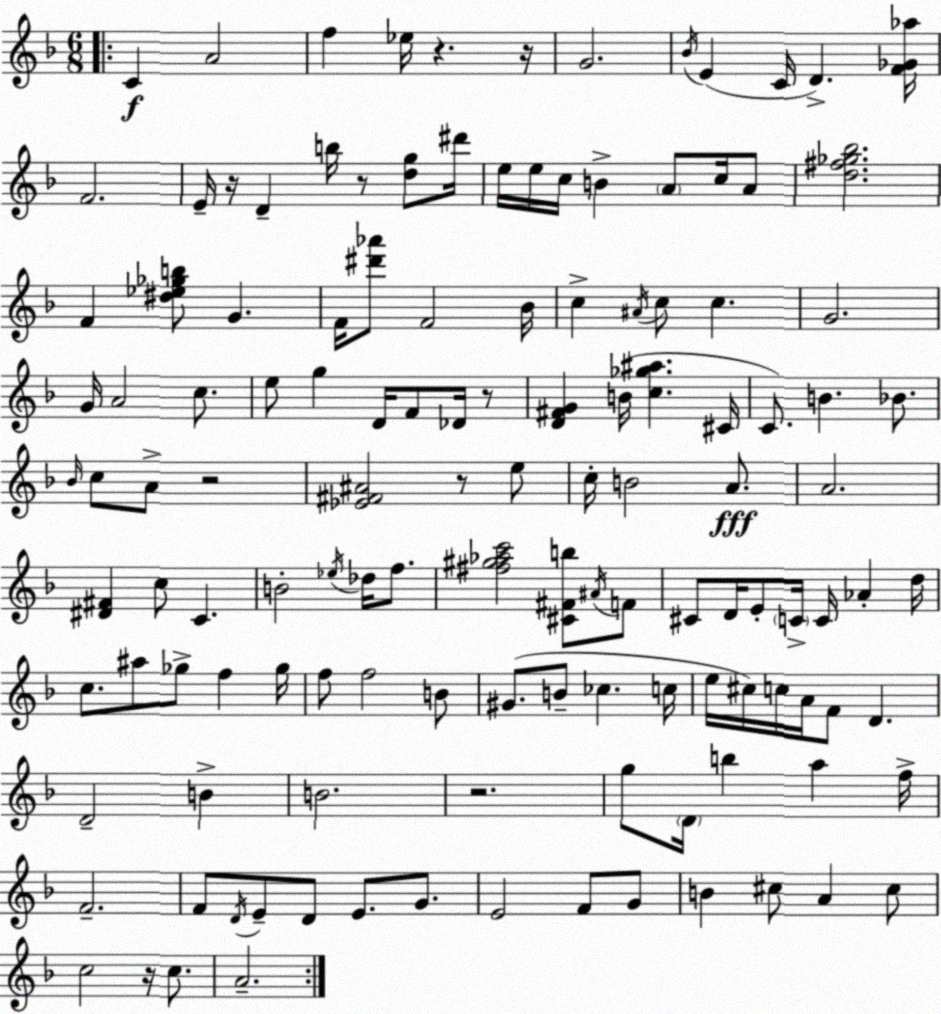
X:1
T:
M:6/8
L:1/8
K:F
|: !f!C2 A4 | f2 _e/2 z3 z/2 | G6 | {/B/2} (E2 C/2 !accent!D3) [F_G_a]/2 |
F6 | !tenuto!E/2 z/2 !tenuto!D2 =b/2 z [dg] ^d'/2 | e/2 e/2 c/2 !accent!=B2 A c/2 A | [d^f_gb]6 |
F2 [^d_e_g=b] =G3 | F/2 [^d'_a'] F4 B/2 | !accent!c2 {/^A/2} c c3 | G6 |
G/2 A4 c3/2 | e g2 D/2 F _D/2 z | [D^FG]2 (=B/2 [c_g^a]3 ^C/2 | C3/2) =B3 _B3/2 |
{B/2} c !accent!A z4 | [_E^F^A]4 z =e | .c/2 =B4 !fff!A3/2 | A6 |
[^D^F]2 c C3 | .=B4 {/_e/2} _d/2 f3/2 | [^f^g_ac']4 [^C^F=b] {/^A/2} =F | ^C D/2 .E !accent!=C/2 =C/2 ._A2 d/2 |
c3/2 ^a !accent!_g f2 _g/2 | f f4 =B | (^G3/2 !tenuto!=B _c3 =c/2 | e/2 ^c/2) =c/2 A/2 F D3 |
!tenuto!D4 !accent!=B2 | =B6 | z6 | g D/2 =b2 a2 !accent!f/2 |
!tenuto!F6 | F {/D/2} !tenuto!E D E3/2 G3/2 | E4 F G | =B2 ^c A2 ^c |
c4 z/2 c3/2 | !tenuto!A6 :|